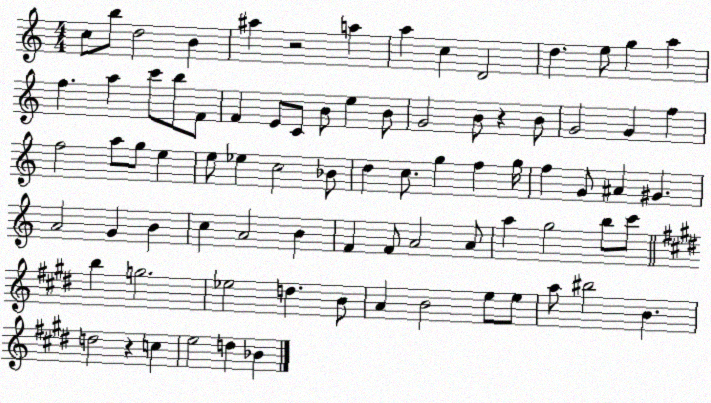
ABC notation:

X:1
T:
M:4/4
L:1/8
K:C
c b d4 B2 | ^a2 z4 =a2 | a2 c2 D4 | d3 e g2 a2 |
f3 a2 c' b F | F2 E C B e2 B | G4 B z2 B | G4 G2 f2 |
f4 a g e2 | e _e2 c4 _B | d2 c3/2 g2 f2 g/2 | f2 G ^A2 ^G3 |
A4 G2 B2 | c2 A4 B2 | F2 F A4 A | a2 g4 b c' ||
K:E
b2 =g6 | _e4 =d3 B | A2 B4 e e | a ^b4 =B3 |
=d4 z2 =c2 | e4 =d2 _B2 |]